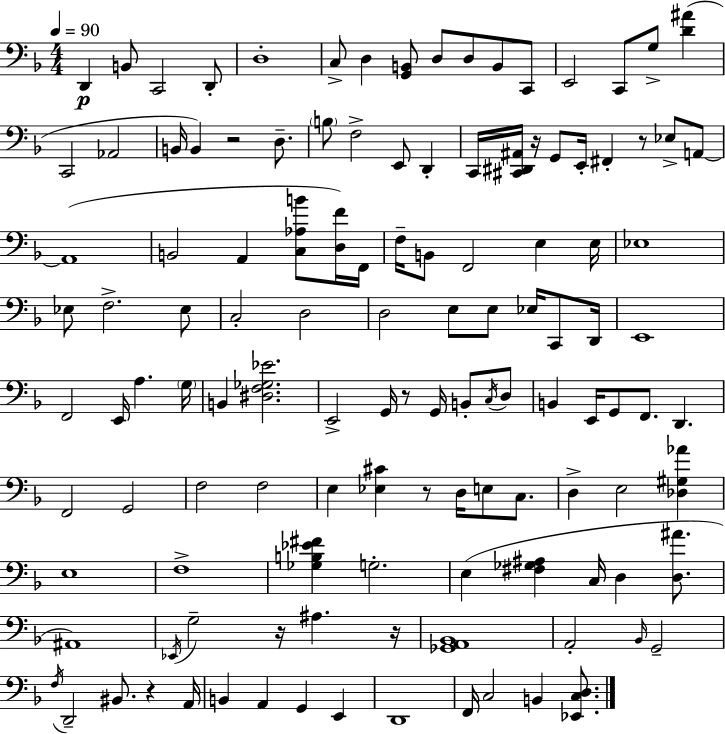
D2/q B2/e C2/h D2/e D3/w C3/e D3/q [G2,B2]/e D3/e D3/e B2/e C2/e E2/h C2/e G3/e [D4,A#4]/q C2/h Ab2/h B2/s B2/q R/h D3/e. B3/e F3/h E2/e D2/q C2/s [C#2,D#2,A#2]/s R/s G2/e E2/s F#2/q R/e Eb3/e A2/e A2/w B2/h A2/q [C3,Ab3,B4]/e [D3,F4]/s F2/s F3/s B2/e F2/h E3/q E3/s Eb3/w Eb3/e F3/h. Eb3/e C3/h D3/h D3/h E3/e E3/e Eb3/s C2/e D2/s E2/w F2/h E2/s A3/q. G3/s B2/q [D#3,F3,Gb3,Eb4]/h. E2/h G2/s R/e G2/s B2/e {C3/s} D3/e B2/q E2/s G2/e F2/e. D2/q. F2/h G2/h F3/h F3/h E3/q [Eb3,C#4]/q R/e D3/s E3/e C3/e. D3/q E3/h [Db3,G#3,Ab4]/q E3/w F3/w [Gb3,B3,Eb4,F#4]/q G3/h. E3/q [F#3,Gb3,A#3]/q C3/s D3/q [D3,A#4]/e. A#2/w {Eb2/s} G3/h R/s A#3/q. R/s [Gb2,A2,Bb2]/w A2/h {Bb2/s} G2/h {F3/s} D2/h B#2/e. R/q A2/s B2/q A2/q G2/q E2/q D2/w F2/s C3/h B2/q [Eb2,C3,D3]/e.